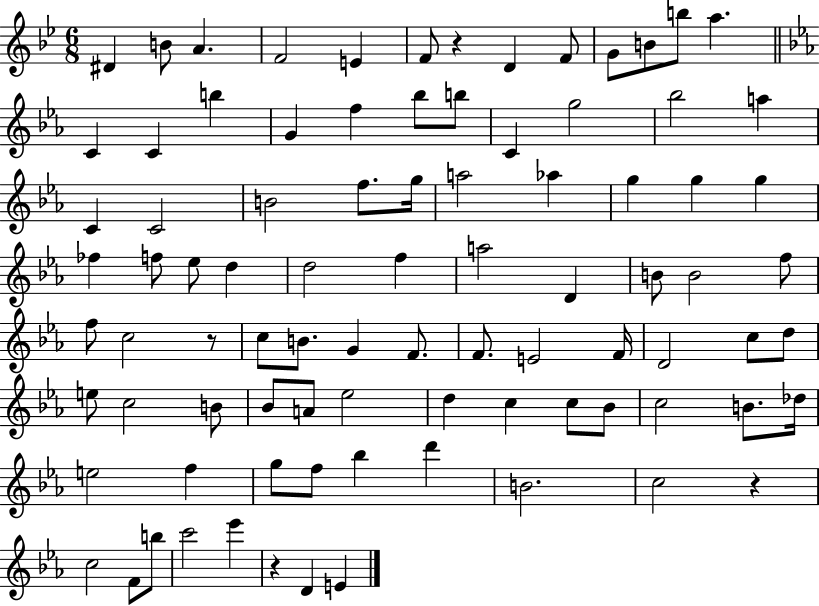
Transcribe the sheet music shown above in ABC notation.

X:1
T:
M:6/8
L:1/8
K:Bb
^D2 =B A3 | F4 =E2 | F z2 D2 F | G =B =b a3 ||
K:Cm
C2 C2 =b2 | G2 f2 b =b | C2 g4 | b4 =a2 |
C2 C4 | =B4 f3/2 g/2 | =a4 _a2 | g2 g2 g2 |
_f2 =f e d2 | d4 f2 | =a4 D2 | =B =B4 f |
f c4 z | c =B3/2 G2 F3/2 | F3/2 =E4 F/2 | D4 c d |
=e c4 =B | B =A e4 | d2 c2 c B | c4 =B3/2 _d/2 |
=e4 f2 | g f b2 d'2 | =B6 | c4 z2 |
c4 F =b | c'4 e'2 | z2 D2 =E2 |]